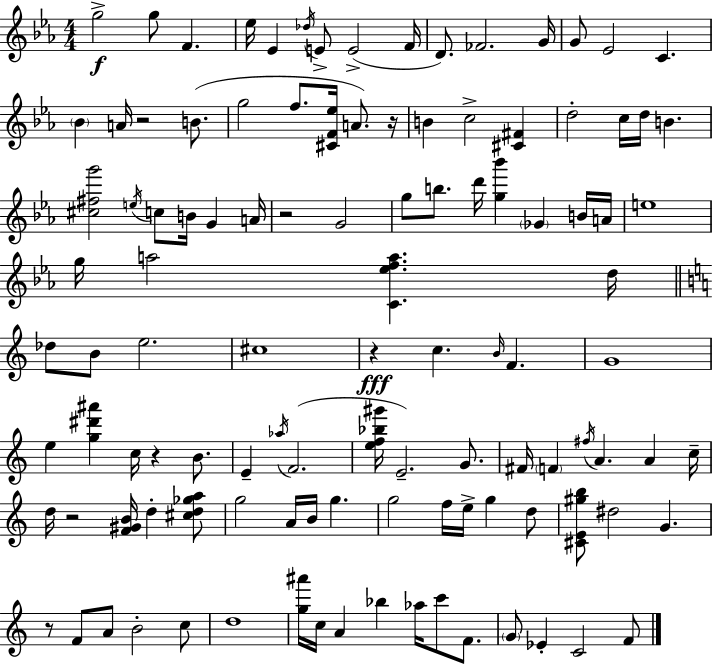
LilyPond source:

{
  \clef treble
  \numericTimeSignature
  \time 4/4
  \key c \minor
  g''2->\f g''8 f'4. | ees''16 ees'4 \acciaccatura { des''16 } e'8-> e'2->( f'16 | d'8.) fes'2. g'16 | g'8 ees'2 c'4. | \break \parenthesize bes'4 a'16 r2 b'8.( | g''2 f''8. <cis' f' ees''>16 a'8.) r16 | b'4 c''2-> <cis' fis'>4 | d''2-. c''16 d''16 b'4. | \break <cis'' fis'' g'''>2 \acciaccatura { e''16 } c''8 b'16 g'4 a'16 | r2 g'2 | g''8 b''8. d'''16 <g'' bes'''>4 \parenthesize ges'4 b'16 a'16 | e''1 | \break g''16 a''2 <c' ees'' f'' a''>4. d''16 | \bar "||" \break \key c \major des''8 b'8 e''2. | cis''1 | r4\fff c''4. \grace { b'16 } f'4. | g'1 | \break e''4 <g'' dis''' ais'''>4 c''16 r4 b'8. | e'4-- \acciaccatura { aes''16 }( f'2. | <e'' f'' bes'' gis'''>16 e'2.--) g'8. | fis'16 \parenthesize f'4 \acciaccatura { fis''16 } a'4. a'4 c''16-- | \break d''16 r2 <f' gis' b'>16 d''4-. <cis'' d'' ges'' a''>8 | g''2 a'16 b'16 g''4. | g''2 f''16 e''16-> g''4 d''8 | <cis' e' gis'' b''>8 dis''2 g'4. | \break r8 f'8 a'8 b'2-. c''8 | d''1 | <g'' ais'''>16 c''16 a'4 bes''4 aes''16 c'''8 f'8. | \parenthesize g'8 ees'4-. c'2 f'8 | \break \bar "|."
}